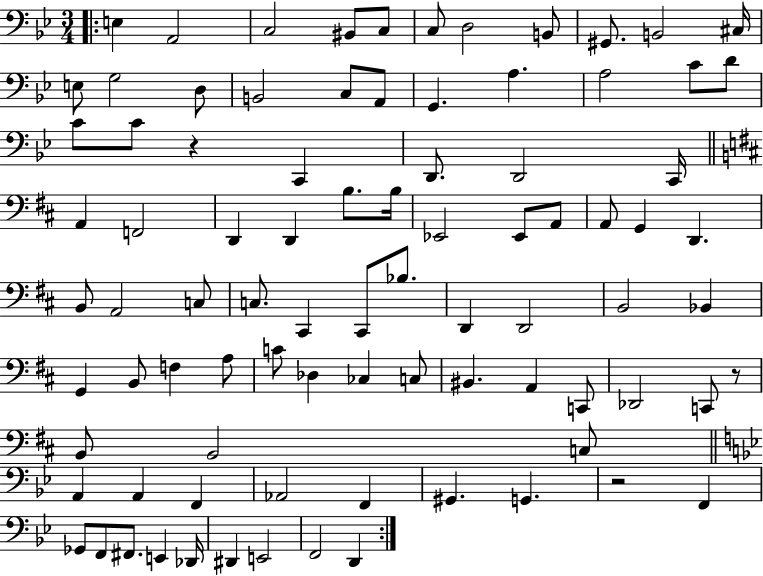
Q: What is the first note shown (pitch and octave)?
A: E3